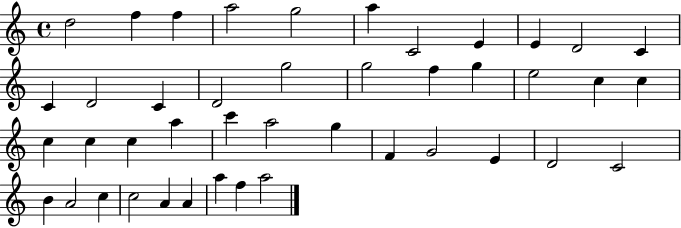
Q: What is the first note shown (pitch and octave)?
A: D5